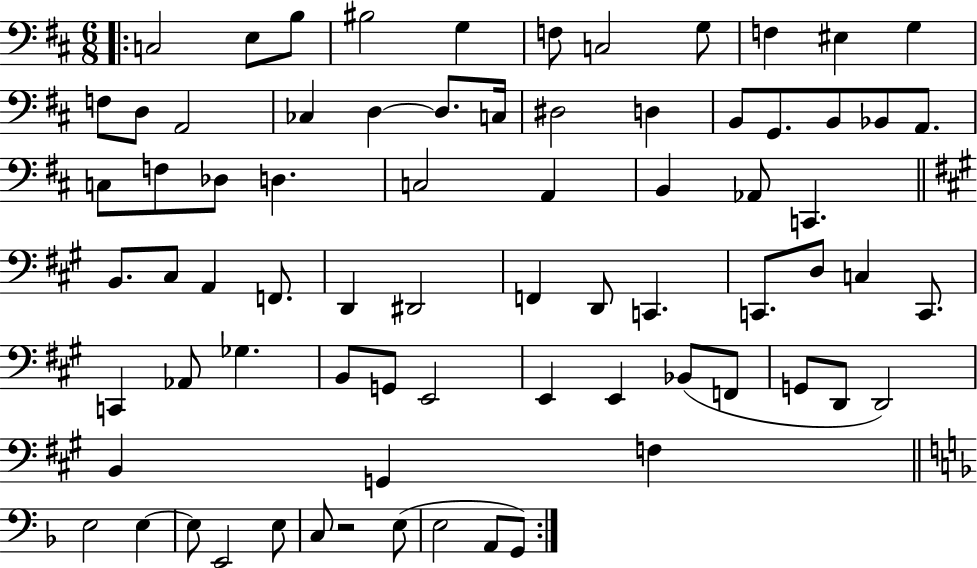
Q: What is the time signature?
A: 6/8